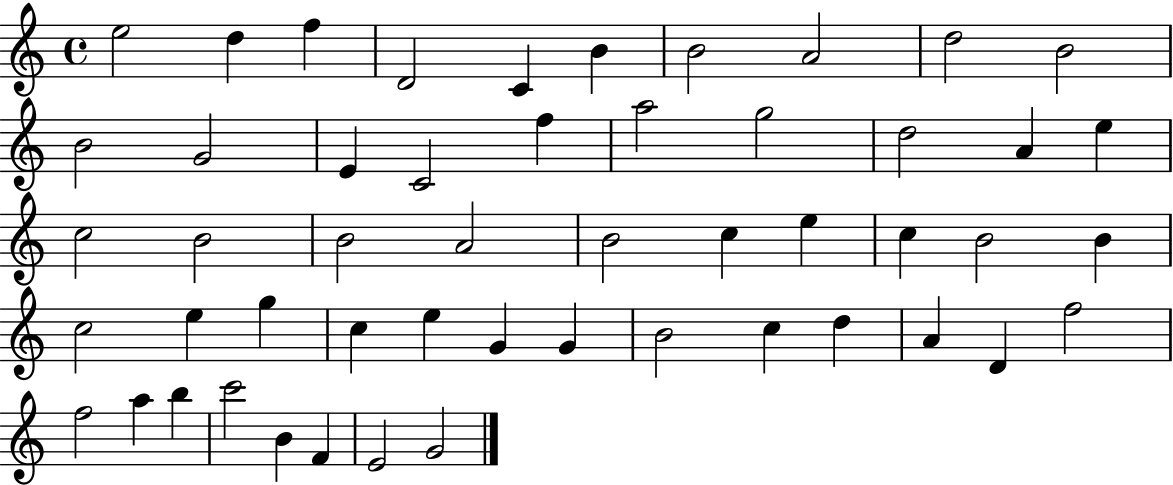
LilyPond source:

{
  \clef treble
  \time 4/4
  \defaultTimeSignature
  \key c \major
  e''2 d''4 f''4 | d'2 c'4 b'4 | b'2 a'2 | d''2 b'2 | \break b'2 g'2 | e'4 c'2 f''4 | a''2 g''2 | d''2 a'4 e''4 | \break c''2 b'2 | b'2 a'2 | b'2 c''4 e''4 | c''4 b'2 b'4 | \break c''2 e''4 g''4 | c''4 e''4 g'4 g'4 | b'2 c''4 d''4 | a'4 d'4 f''2 | \break f''2 a''4 b''4 | c'''2 b'4 f'4 | e'2 g'2 | \bar "|."
}